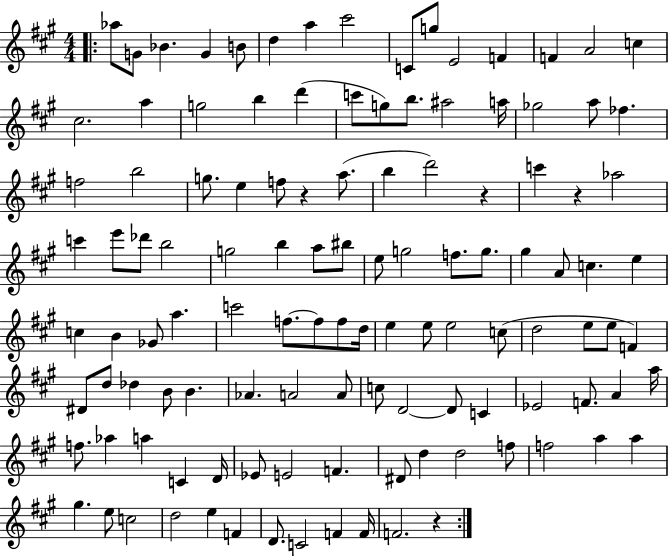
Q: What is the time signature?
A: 4/4